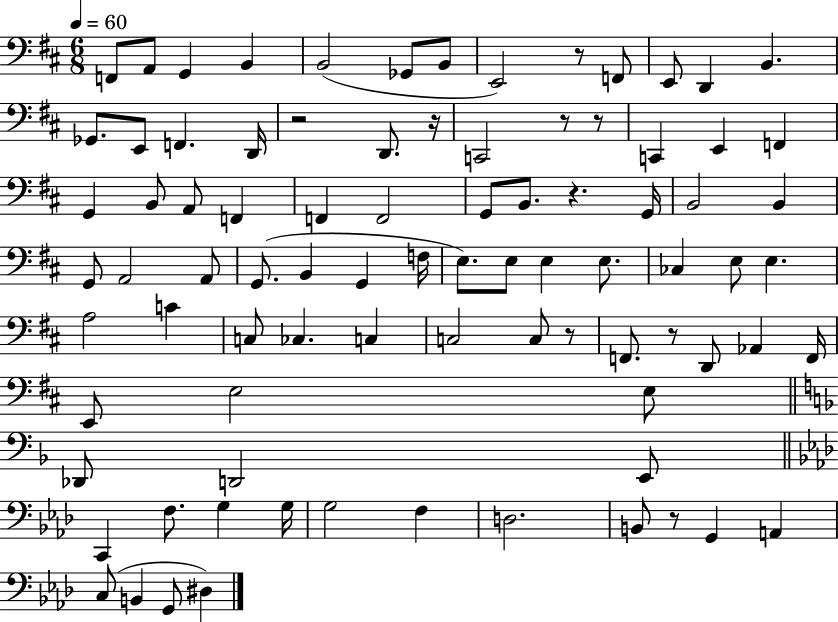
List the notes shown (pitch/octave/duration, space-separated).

F2/e A2/e G2/q B2/q B2/h Gb2/e B2/e E2/h R/e F2/e E2/e D2/q B2/q. Gb2/e. E2/e F2/q. D2/s R/h D2/e. R/s C2/h R/e R/e C2/q E2/q F2/q G2/q B2/e A2/e F2/q F2/q F2/h G2/e B2/e. R/q. G2/s B2/h B2/q G2/e A2/h A2/e G2/e. B2/q G2/q F3/s E3/e. E3/e E3/q E3/e. Cb3/q E3/e E3/q. A3/h C4/q C3/e Cb3/q. C3/q C3/h C3/e R/e F2/e. R/e D2/e Ab2/q F2/s E2/e E3/h E3/e Db2/e D2/h E2/e C2/q F3/e. G3/q G3/s G3/h F3/q D3/h. B2/e R/e G2/q A2/q C3/e B2/q G2/e D#3/q